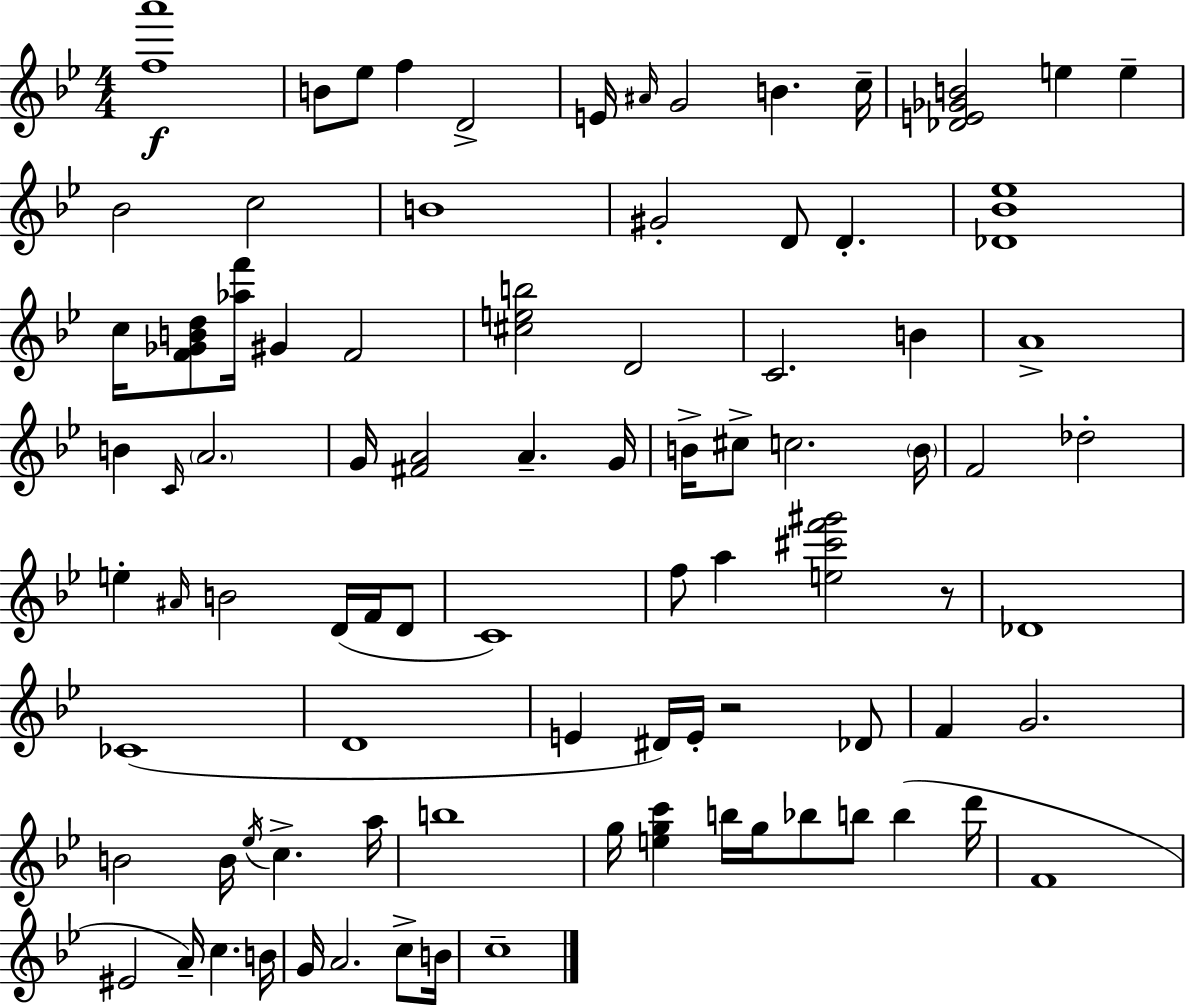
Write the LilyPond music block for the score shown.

{
  \clef treble
  \numericTimeSignature
  \time 4/4
  \key g \minor
  <f'' a'''>1\f | b'8 ees''8 f''4 d'2-> | e'16 \grace { ais'16 } g'2 b'4. c''16-- | <des' e' ges' b'>2 e''4 e''4-- | \break bes'2 c''2 | b'1 | gis'2-. d'8 d'4.-. | <des' bes' ees''>1 | \break c''16 <f' ges' b' d''>8 <aes'' f'''>16 gis'4 f'2 | <cis'' e'' b''>2 d'2 | c'2. b'4 | a'1-> | \break b'4 \grace { c'16 } \parenthesize a'2. | g'16 <fis' a'>2 a'4.-- g'16 | b'16-> cis''8-> c''2. \parenthesize b'16 | f'2 des''2-. | \break e''4-. \grace { ais'16 } b'2 d'16( f'16 d'8 | c'1) | f''8 a''4 <e'' cis''' f''' gis'''>2 r8 | des'1 | \break ces'1( | d'1 | e'4 dis'16) e'16-. r2 des'8 | f'4 g'2. | \break b'2 b'16 \acciaccatura { ees''16 } c''4.-> a''16 | b''1 | g''16 <e'' g'' c'''>4 b''16 g''16 bes''8 b''8 b''4( d'''16 | f'1 | \break eis'2 a'16--) c''4. b'16 | g'16 a'2. c''8-> b'16 | c''1-- | \bar "|."
}